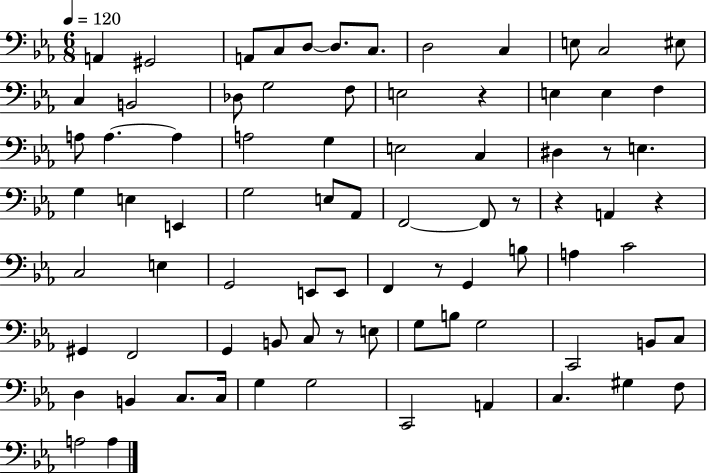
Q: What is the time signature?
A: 6/8